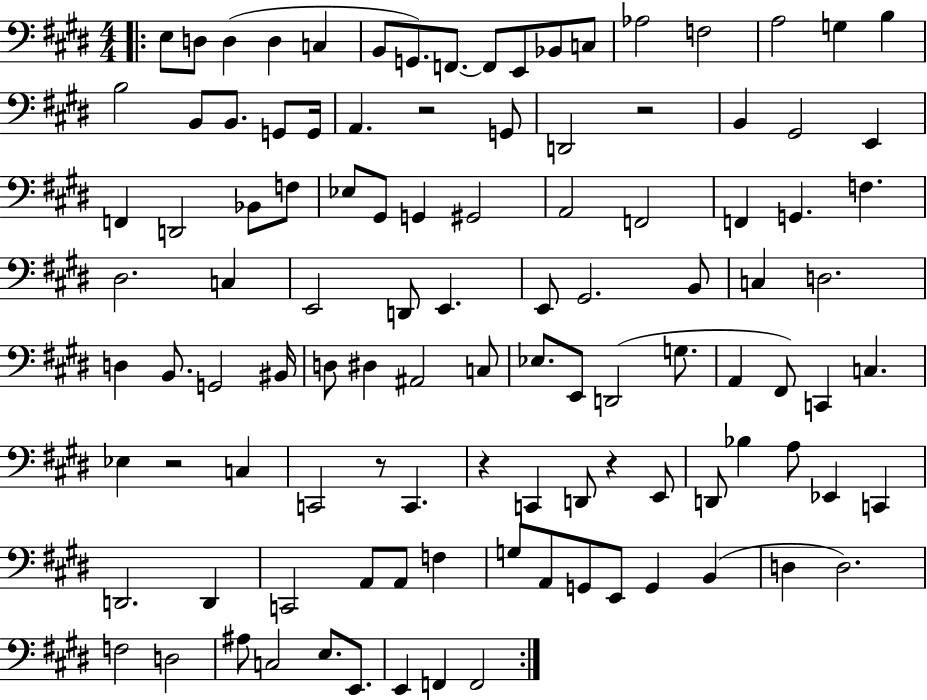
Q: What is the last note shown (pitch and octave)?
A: F2